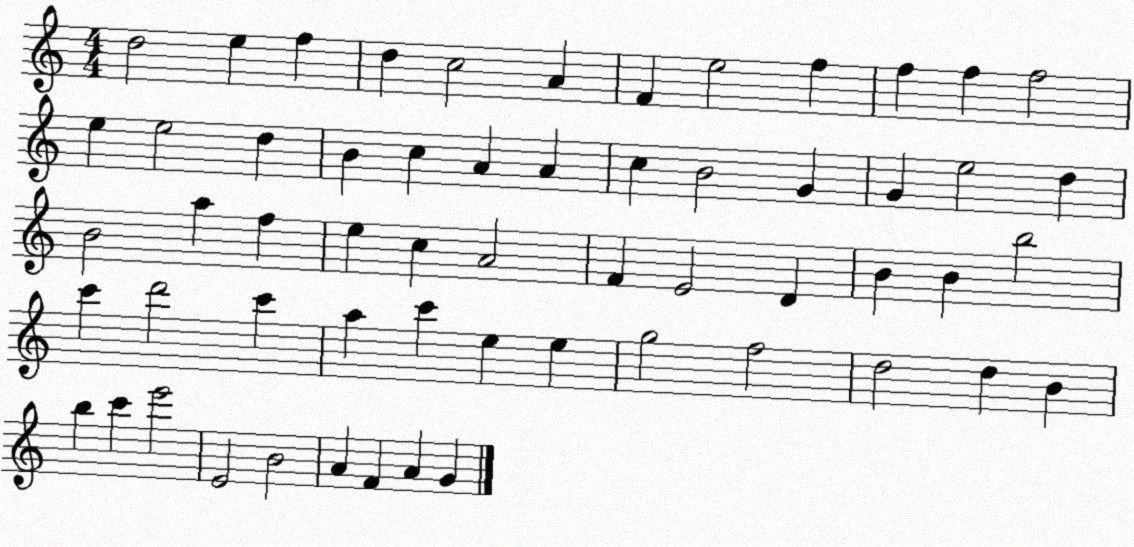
X:1
T:
M:4/4
L:1/8
K:C
d4 e2 f2 | d2 c4 A2 | F2 e4 f2 | f2 f2 f4 |
e2 e4 d2 | B2 c2 A2 A2 | c2 B4 G2 | G2 e4 d2 |
B4 a2 f2 | e2 c2 A4 | F2 E4 D2 | B2 B2 b4 |
c'2 d'4 c'2 | a2 c'2 e2 e2 | g4 f4 | d4 d2 B2 |
b2 c'2 e'4 | E4 B4 | A2 F2 A2 G2 |]